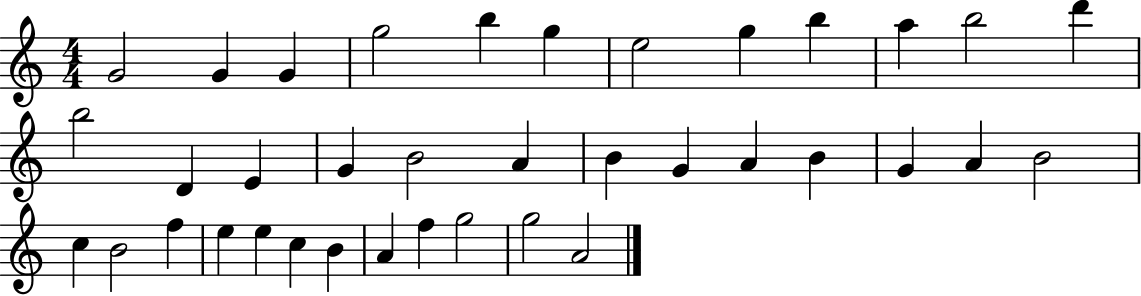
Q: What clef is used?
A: treble